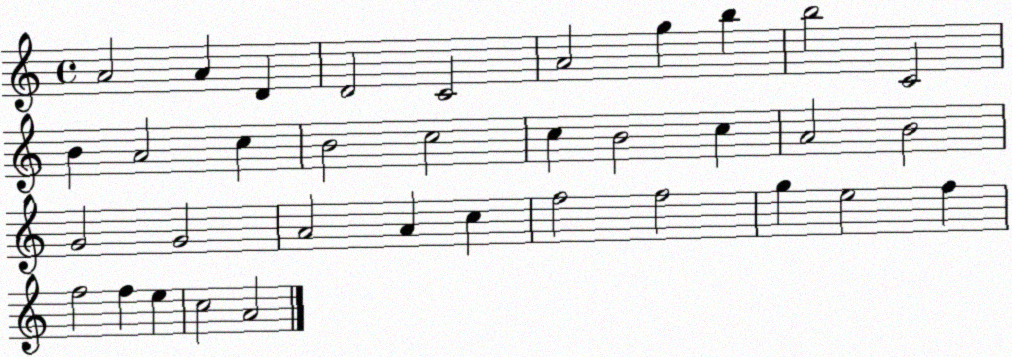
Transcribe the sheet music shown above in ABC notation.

X:1
T:
M:C
L:1/8
K:C
A4 A2 D2 | D4 C4 | A4 g2 b2 | b4 C4 |
B2 A4 c2 | B4 c4 | c2 B4 c2 | A4 B4 |
G4 G4 | A4 A2 c2 | f4 f4 | g2 e4 f2 |
f4 f2 e2 | c4 A4 |]